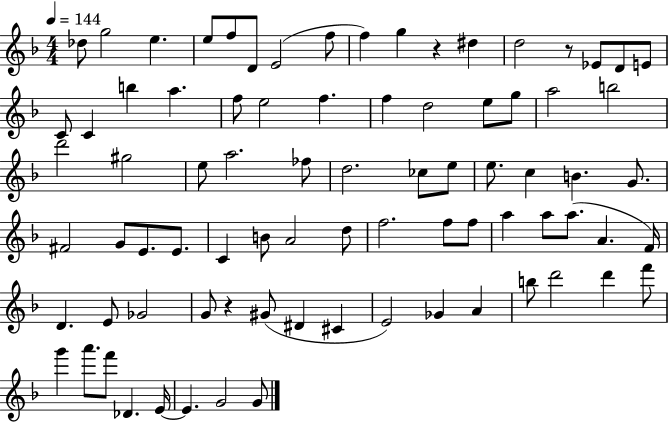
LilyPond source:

{
  \clef treble
  \numericTimeSignature
  \time 4/4
  \key f \major
  \tempo 4 = 144
  des''8 g''2 e''4. | e''8 f''8 d'8 e'2( f''8 | f''4) g''4 r4 dis''4 | d''2 r8 ees'8 d'8 e'8 | \break c'8 c'4 b''4 a''4. | f''8 e''2 f''4. | f''4 d''2 e''8 g''8 | a''2 b''2 | \break d'''2 gis''2 | e''8 a''2. fes''8 | d''2. ces''8 e''8 | e''8. c''4 b'4. g'8. | \break fis'2 g'8 e'8. e'8. | c'4 b'8 a'2 d''8 | f''2. f''8 f''8 | a''4 a''8 a''8.( a'4. f'16) | \break d'4. e'8 ges'2 | g'8 r4 gis'8( dis'4 cis'4 | e'2) ges'4 a'4 | b''8 d'''2 d'''4 f'''8 | \break g'''4 a'''8. f'''8 des'4. e'16~ | e'4. g'2 g'8 | \bar "|."
}